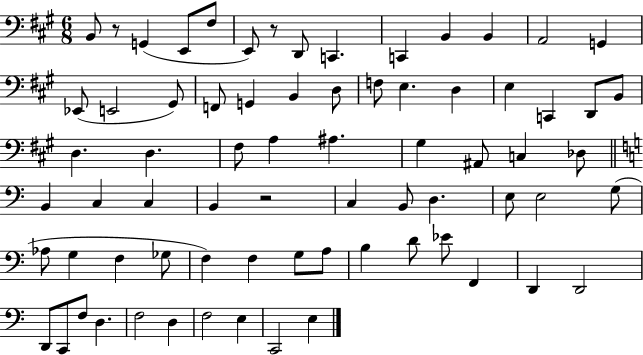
X:1
T:
M:6/8
L:1/8
K:A clef=bass
B,, z (=G,,2 E,, F, | E,,) z D,, =C,,3 | =C,,2 B,,2 B,,2 | A,,4 =G,,2 |
(_E,, =E,,4 G,,) | =F,, =G,,2 B,,2 D, | =F, E,3 D,2 | E,2 =C,,2 D,, B,, |
D,3 D,3 | F, A,2 ^A,3 | G,2 ^A,, =C,2 _D, ||
K:C clef=bass
B,,2 C,2 C,2 | B,,2 z4 | C,2 B,, D,3 | E, E,4 (G, |
_A, G,2 F,2 _G, | F,2) F,2 G, A, | B,2 D _E F,,2 | D,,2 D,,4 |
D,, C,, F, D,3 | F,4 D,2 | F,4 E,2 | C,,4 E,2 |]